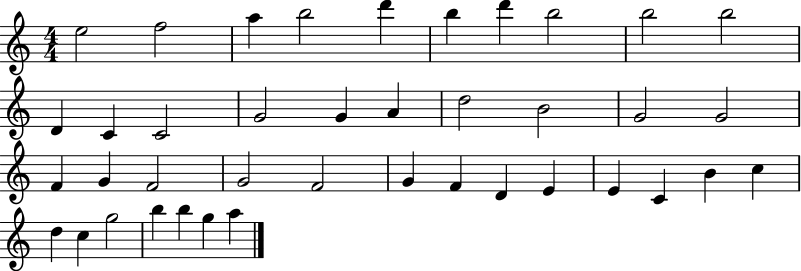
X:1
T:
M:4/4
L:1/8
K:C
e4 f4 | a2 b4 d'2 | b2 d'2 b4 | b4 b4 |
D2 C2 C4 | G4 G2 A2 | d4 B4 | G4 G4 |
F2 G2 F4 | G4 F4 | G2 F2 D2 E2 | E2 C2 B2 c2 |
d2 c2 g4 | b2 b2 g2 a2 |]